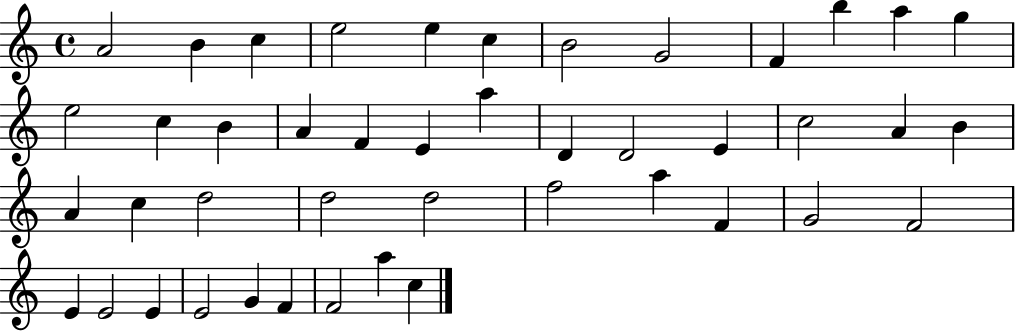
{
  \clef treble
  \time 4/4
  \defaultTimeSignature
  \key c \major
  a'2 b'4 c''4 | e''2 e''4 c''4 | b'2 g'2 | f'4 b''4 a''4 g''4 | \break e''2 c''4 b'4 | a'4 f'4 e'4 a''4 | d'4 d'2 e'4 | c''2 a'4 b'4 | \break a'4 c''4 d''2 | d''2 d''2 | f''2 a''4 f'4 | g'2 f'2 | \break e'4 e'2 e'4 | e'2 g'4 f'4 | f'2 a''4 c''4 | \bar "|."
}